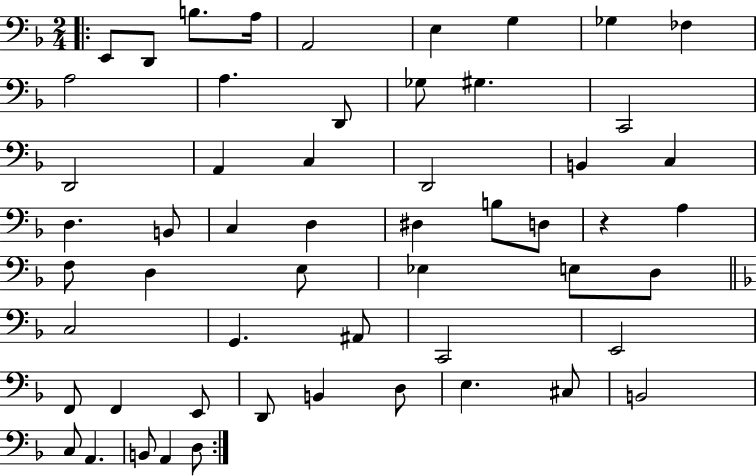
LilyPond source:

{
  \clef bass
  \numericTimeSignature
  \time 2/4
  \key f \major
  \repeat volta 2 { \bar ".|:" e,8 d,8 b8. a16 | a,2 | e4 g4 | ges4 fes4 | \break a2 | a4. d,8 | ges8 gis4. | c,2 | \break d,2 | a,4 c4 | d,2 | b,4 c4 | \break d4. b,8 | c4 d4 | dis4 b8 d8 | r4 a4 | \break f8 d4 e8 | ees4 e8 d8 | \bar "||" \break \key f \major c2 | g,4. ais,8 | c,2 | e,2 | \break f,8 f,4 e,8 | d,8 b,4 d8 | e4. cis8 | b,2 | \break c8 a,4. | b,8 a,4 d8 | }
}